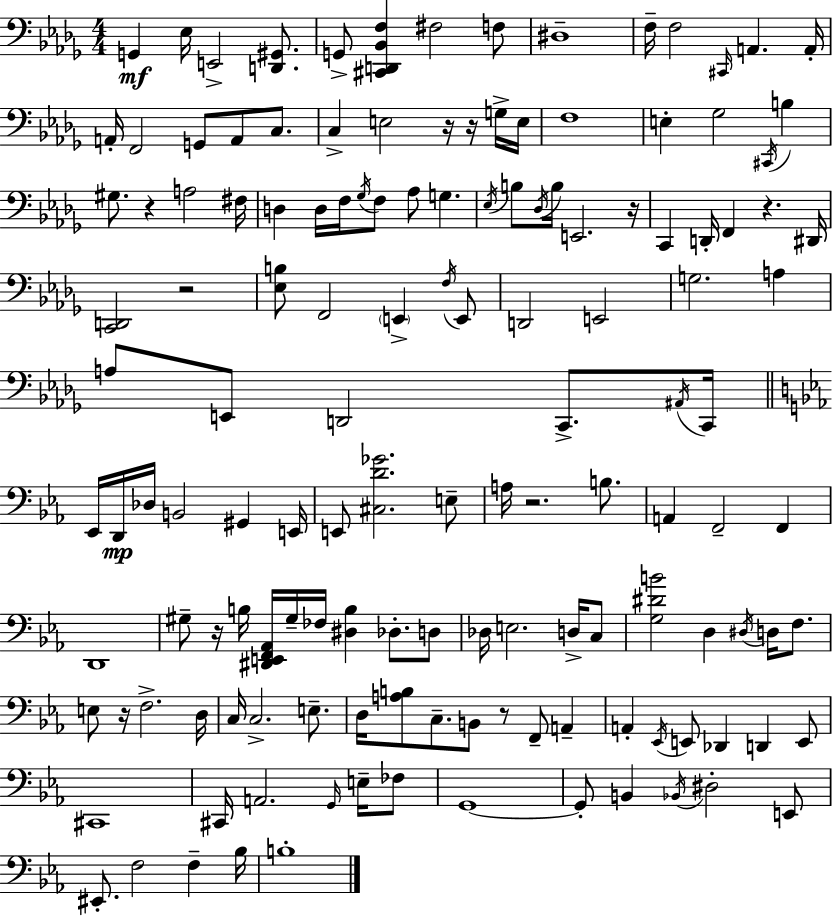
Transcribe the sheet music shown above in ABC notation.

X:1
T:
M:4/4
L:1/8
K:Bbm clef=bass
!mf!=G,,2 E,/2 !accent!=E,,4 [=D,,^G,,]3/2 | !accent!=G,, [^C,,=D,,B,,F,]2 ^F,4 =F, | !tenuto!^D,8 | !tenuto!F,/2 F,4 {^C,,/2} =A,,3 .=A,,/2 |
.=A,,/2 F,,4 =G,, =A,, C,3/2 | !accent!C,2 =E,4 z/2 z/2 !accent!=G,/2 =E,/2 | F,8 | .=E,2 G,4 {/^C,,/2} =B,2 |
^G,3/2 z2 =A,4 ^F,/2 | =D,2 =D,/2 F,/2 {/G,/2} F, A, =G,3 | {/E,/2} =B, {/D,/2} =B,/2 =E,,6 z/2 | C,,2 .=D,,/2 F,,2 z3 ^D,,/2 |
[C,,=D,,]4 z4 | [E,=B,] F,,4 !accent!=E,,2 {/F,/2} =E,, | =D,,4 =E,,4 | =G,6 =A,2 |
=A, =E,, =D,,4 !accent!C,,3/2 {/^A,,/2} C,,/2 ||
K:Cm clef=bass
E,,/2 !mp!D,,/2 _D,/2 =B,,4 ^G,,2 =E,,/2 | =E,, [^C,D_G]6 !tenuto!=E, | =A,/2 z6 =B,3/2 | =A,,2 !tenuto!F,,4 F,,2 |
D,,8 | !tenuto!^G, z/2 =B,/2 [^D,,=E,,F,,A,,]/2 !tenuto!^G,/2 _F,/2 [^D,=B,]2 ._D,3/2 =D, | _D,/2 =E,6 !accent!=D,/2 C, | [G,^D=B]4 =D,2 {/^D,/2} =D,/2 F,3/2 |
=E, z/2 !accent!F,6 D,/2 | C,/2 !accent!C,6 !tenuto!=E,3/2 | D,/2 [=A,=B,] !tenuto!C,3/2 =B,, z !tenuto!F,, !tenuto!=A,,2 | .=A,,2 {/E,,/2} =E,, _D,,2 =D,,2 =E,, |
^C,,8 | ^C,,/2 =A,,6 {G,,/2} !tenuto!=E,/2 _F, | G,,8- | .G,, =B,,2 {/_B,,/2} .^D,4 =E,, |
.^E,,3/2 F,4 !tenuto!F,2 B,/2 | .=B,8 |]